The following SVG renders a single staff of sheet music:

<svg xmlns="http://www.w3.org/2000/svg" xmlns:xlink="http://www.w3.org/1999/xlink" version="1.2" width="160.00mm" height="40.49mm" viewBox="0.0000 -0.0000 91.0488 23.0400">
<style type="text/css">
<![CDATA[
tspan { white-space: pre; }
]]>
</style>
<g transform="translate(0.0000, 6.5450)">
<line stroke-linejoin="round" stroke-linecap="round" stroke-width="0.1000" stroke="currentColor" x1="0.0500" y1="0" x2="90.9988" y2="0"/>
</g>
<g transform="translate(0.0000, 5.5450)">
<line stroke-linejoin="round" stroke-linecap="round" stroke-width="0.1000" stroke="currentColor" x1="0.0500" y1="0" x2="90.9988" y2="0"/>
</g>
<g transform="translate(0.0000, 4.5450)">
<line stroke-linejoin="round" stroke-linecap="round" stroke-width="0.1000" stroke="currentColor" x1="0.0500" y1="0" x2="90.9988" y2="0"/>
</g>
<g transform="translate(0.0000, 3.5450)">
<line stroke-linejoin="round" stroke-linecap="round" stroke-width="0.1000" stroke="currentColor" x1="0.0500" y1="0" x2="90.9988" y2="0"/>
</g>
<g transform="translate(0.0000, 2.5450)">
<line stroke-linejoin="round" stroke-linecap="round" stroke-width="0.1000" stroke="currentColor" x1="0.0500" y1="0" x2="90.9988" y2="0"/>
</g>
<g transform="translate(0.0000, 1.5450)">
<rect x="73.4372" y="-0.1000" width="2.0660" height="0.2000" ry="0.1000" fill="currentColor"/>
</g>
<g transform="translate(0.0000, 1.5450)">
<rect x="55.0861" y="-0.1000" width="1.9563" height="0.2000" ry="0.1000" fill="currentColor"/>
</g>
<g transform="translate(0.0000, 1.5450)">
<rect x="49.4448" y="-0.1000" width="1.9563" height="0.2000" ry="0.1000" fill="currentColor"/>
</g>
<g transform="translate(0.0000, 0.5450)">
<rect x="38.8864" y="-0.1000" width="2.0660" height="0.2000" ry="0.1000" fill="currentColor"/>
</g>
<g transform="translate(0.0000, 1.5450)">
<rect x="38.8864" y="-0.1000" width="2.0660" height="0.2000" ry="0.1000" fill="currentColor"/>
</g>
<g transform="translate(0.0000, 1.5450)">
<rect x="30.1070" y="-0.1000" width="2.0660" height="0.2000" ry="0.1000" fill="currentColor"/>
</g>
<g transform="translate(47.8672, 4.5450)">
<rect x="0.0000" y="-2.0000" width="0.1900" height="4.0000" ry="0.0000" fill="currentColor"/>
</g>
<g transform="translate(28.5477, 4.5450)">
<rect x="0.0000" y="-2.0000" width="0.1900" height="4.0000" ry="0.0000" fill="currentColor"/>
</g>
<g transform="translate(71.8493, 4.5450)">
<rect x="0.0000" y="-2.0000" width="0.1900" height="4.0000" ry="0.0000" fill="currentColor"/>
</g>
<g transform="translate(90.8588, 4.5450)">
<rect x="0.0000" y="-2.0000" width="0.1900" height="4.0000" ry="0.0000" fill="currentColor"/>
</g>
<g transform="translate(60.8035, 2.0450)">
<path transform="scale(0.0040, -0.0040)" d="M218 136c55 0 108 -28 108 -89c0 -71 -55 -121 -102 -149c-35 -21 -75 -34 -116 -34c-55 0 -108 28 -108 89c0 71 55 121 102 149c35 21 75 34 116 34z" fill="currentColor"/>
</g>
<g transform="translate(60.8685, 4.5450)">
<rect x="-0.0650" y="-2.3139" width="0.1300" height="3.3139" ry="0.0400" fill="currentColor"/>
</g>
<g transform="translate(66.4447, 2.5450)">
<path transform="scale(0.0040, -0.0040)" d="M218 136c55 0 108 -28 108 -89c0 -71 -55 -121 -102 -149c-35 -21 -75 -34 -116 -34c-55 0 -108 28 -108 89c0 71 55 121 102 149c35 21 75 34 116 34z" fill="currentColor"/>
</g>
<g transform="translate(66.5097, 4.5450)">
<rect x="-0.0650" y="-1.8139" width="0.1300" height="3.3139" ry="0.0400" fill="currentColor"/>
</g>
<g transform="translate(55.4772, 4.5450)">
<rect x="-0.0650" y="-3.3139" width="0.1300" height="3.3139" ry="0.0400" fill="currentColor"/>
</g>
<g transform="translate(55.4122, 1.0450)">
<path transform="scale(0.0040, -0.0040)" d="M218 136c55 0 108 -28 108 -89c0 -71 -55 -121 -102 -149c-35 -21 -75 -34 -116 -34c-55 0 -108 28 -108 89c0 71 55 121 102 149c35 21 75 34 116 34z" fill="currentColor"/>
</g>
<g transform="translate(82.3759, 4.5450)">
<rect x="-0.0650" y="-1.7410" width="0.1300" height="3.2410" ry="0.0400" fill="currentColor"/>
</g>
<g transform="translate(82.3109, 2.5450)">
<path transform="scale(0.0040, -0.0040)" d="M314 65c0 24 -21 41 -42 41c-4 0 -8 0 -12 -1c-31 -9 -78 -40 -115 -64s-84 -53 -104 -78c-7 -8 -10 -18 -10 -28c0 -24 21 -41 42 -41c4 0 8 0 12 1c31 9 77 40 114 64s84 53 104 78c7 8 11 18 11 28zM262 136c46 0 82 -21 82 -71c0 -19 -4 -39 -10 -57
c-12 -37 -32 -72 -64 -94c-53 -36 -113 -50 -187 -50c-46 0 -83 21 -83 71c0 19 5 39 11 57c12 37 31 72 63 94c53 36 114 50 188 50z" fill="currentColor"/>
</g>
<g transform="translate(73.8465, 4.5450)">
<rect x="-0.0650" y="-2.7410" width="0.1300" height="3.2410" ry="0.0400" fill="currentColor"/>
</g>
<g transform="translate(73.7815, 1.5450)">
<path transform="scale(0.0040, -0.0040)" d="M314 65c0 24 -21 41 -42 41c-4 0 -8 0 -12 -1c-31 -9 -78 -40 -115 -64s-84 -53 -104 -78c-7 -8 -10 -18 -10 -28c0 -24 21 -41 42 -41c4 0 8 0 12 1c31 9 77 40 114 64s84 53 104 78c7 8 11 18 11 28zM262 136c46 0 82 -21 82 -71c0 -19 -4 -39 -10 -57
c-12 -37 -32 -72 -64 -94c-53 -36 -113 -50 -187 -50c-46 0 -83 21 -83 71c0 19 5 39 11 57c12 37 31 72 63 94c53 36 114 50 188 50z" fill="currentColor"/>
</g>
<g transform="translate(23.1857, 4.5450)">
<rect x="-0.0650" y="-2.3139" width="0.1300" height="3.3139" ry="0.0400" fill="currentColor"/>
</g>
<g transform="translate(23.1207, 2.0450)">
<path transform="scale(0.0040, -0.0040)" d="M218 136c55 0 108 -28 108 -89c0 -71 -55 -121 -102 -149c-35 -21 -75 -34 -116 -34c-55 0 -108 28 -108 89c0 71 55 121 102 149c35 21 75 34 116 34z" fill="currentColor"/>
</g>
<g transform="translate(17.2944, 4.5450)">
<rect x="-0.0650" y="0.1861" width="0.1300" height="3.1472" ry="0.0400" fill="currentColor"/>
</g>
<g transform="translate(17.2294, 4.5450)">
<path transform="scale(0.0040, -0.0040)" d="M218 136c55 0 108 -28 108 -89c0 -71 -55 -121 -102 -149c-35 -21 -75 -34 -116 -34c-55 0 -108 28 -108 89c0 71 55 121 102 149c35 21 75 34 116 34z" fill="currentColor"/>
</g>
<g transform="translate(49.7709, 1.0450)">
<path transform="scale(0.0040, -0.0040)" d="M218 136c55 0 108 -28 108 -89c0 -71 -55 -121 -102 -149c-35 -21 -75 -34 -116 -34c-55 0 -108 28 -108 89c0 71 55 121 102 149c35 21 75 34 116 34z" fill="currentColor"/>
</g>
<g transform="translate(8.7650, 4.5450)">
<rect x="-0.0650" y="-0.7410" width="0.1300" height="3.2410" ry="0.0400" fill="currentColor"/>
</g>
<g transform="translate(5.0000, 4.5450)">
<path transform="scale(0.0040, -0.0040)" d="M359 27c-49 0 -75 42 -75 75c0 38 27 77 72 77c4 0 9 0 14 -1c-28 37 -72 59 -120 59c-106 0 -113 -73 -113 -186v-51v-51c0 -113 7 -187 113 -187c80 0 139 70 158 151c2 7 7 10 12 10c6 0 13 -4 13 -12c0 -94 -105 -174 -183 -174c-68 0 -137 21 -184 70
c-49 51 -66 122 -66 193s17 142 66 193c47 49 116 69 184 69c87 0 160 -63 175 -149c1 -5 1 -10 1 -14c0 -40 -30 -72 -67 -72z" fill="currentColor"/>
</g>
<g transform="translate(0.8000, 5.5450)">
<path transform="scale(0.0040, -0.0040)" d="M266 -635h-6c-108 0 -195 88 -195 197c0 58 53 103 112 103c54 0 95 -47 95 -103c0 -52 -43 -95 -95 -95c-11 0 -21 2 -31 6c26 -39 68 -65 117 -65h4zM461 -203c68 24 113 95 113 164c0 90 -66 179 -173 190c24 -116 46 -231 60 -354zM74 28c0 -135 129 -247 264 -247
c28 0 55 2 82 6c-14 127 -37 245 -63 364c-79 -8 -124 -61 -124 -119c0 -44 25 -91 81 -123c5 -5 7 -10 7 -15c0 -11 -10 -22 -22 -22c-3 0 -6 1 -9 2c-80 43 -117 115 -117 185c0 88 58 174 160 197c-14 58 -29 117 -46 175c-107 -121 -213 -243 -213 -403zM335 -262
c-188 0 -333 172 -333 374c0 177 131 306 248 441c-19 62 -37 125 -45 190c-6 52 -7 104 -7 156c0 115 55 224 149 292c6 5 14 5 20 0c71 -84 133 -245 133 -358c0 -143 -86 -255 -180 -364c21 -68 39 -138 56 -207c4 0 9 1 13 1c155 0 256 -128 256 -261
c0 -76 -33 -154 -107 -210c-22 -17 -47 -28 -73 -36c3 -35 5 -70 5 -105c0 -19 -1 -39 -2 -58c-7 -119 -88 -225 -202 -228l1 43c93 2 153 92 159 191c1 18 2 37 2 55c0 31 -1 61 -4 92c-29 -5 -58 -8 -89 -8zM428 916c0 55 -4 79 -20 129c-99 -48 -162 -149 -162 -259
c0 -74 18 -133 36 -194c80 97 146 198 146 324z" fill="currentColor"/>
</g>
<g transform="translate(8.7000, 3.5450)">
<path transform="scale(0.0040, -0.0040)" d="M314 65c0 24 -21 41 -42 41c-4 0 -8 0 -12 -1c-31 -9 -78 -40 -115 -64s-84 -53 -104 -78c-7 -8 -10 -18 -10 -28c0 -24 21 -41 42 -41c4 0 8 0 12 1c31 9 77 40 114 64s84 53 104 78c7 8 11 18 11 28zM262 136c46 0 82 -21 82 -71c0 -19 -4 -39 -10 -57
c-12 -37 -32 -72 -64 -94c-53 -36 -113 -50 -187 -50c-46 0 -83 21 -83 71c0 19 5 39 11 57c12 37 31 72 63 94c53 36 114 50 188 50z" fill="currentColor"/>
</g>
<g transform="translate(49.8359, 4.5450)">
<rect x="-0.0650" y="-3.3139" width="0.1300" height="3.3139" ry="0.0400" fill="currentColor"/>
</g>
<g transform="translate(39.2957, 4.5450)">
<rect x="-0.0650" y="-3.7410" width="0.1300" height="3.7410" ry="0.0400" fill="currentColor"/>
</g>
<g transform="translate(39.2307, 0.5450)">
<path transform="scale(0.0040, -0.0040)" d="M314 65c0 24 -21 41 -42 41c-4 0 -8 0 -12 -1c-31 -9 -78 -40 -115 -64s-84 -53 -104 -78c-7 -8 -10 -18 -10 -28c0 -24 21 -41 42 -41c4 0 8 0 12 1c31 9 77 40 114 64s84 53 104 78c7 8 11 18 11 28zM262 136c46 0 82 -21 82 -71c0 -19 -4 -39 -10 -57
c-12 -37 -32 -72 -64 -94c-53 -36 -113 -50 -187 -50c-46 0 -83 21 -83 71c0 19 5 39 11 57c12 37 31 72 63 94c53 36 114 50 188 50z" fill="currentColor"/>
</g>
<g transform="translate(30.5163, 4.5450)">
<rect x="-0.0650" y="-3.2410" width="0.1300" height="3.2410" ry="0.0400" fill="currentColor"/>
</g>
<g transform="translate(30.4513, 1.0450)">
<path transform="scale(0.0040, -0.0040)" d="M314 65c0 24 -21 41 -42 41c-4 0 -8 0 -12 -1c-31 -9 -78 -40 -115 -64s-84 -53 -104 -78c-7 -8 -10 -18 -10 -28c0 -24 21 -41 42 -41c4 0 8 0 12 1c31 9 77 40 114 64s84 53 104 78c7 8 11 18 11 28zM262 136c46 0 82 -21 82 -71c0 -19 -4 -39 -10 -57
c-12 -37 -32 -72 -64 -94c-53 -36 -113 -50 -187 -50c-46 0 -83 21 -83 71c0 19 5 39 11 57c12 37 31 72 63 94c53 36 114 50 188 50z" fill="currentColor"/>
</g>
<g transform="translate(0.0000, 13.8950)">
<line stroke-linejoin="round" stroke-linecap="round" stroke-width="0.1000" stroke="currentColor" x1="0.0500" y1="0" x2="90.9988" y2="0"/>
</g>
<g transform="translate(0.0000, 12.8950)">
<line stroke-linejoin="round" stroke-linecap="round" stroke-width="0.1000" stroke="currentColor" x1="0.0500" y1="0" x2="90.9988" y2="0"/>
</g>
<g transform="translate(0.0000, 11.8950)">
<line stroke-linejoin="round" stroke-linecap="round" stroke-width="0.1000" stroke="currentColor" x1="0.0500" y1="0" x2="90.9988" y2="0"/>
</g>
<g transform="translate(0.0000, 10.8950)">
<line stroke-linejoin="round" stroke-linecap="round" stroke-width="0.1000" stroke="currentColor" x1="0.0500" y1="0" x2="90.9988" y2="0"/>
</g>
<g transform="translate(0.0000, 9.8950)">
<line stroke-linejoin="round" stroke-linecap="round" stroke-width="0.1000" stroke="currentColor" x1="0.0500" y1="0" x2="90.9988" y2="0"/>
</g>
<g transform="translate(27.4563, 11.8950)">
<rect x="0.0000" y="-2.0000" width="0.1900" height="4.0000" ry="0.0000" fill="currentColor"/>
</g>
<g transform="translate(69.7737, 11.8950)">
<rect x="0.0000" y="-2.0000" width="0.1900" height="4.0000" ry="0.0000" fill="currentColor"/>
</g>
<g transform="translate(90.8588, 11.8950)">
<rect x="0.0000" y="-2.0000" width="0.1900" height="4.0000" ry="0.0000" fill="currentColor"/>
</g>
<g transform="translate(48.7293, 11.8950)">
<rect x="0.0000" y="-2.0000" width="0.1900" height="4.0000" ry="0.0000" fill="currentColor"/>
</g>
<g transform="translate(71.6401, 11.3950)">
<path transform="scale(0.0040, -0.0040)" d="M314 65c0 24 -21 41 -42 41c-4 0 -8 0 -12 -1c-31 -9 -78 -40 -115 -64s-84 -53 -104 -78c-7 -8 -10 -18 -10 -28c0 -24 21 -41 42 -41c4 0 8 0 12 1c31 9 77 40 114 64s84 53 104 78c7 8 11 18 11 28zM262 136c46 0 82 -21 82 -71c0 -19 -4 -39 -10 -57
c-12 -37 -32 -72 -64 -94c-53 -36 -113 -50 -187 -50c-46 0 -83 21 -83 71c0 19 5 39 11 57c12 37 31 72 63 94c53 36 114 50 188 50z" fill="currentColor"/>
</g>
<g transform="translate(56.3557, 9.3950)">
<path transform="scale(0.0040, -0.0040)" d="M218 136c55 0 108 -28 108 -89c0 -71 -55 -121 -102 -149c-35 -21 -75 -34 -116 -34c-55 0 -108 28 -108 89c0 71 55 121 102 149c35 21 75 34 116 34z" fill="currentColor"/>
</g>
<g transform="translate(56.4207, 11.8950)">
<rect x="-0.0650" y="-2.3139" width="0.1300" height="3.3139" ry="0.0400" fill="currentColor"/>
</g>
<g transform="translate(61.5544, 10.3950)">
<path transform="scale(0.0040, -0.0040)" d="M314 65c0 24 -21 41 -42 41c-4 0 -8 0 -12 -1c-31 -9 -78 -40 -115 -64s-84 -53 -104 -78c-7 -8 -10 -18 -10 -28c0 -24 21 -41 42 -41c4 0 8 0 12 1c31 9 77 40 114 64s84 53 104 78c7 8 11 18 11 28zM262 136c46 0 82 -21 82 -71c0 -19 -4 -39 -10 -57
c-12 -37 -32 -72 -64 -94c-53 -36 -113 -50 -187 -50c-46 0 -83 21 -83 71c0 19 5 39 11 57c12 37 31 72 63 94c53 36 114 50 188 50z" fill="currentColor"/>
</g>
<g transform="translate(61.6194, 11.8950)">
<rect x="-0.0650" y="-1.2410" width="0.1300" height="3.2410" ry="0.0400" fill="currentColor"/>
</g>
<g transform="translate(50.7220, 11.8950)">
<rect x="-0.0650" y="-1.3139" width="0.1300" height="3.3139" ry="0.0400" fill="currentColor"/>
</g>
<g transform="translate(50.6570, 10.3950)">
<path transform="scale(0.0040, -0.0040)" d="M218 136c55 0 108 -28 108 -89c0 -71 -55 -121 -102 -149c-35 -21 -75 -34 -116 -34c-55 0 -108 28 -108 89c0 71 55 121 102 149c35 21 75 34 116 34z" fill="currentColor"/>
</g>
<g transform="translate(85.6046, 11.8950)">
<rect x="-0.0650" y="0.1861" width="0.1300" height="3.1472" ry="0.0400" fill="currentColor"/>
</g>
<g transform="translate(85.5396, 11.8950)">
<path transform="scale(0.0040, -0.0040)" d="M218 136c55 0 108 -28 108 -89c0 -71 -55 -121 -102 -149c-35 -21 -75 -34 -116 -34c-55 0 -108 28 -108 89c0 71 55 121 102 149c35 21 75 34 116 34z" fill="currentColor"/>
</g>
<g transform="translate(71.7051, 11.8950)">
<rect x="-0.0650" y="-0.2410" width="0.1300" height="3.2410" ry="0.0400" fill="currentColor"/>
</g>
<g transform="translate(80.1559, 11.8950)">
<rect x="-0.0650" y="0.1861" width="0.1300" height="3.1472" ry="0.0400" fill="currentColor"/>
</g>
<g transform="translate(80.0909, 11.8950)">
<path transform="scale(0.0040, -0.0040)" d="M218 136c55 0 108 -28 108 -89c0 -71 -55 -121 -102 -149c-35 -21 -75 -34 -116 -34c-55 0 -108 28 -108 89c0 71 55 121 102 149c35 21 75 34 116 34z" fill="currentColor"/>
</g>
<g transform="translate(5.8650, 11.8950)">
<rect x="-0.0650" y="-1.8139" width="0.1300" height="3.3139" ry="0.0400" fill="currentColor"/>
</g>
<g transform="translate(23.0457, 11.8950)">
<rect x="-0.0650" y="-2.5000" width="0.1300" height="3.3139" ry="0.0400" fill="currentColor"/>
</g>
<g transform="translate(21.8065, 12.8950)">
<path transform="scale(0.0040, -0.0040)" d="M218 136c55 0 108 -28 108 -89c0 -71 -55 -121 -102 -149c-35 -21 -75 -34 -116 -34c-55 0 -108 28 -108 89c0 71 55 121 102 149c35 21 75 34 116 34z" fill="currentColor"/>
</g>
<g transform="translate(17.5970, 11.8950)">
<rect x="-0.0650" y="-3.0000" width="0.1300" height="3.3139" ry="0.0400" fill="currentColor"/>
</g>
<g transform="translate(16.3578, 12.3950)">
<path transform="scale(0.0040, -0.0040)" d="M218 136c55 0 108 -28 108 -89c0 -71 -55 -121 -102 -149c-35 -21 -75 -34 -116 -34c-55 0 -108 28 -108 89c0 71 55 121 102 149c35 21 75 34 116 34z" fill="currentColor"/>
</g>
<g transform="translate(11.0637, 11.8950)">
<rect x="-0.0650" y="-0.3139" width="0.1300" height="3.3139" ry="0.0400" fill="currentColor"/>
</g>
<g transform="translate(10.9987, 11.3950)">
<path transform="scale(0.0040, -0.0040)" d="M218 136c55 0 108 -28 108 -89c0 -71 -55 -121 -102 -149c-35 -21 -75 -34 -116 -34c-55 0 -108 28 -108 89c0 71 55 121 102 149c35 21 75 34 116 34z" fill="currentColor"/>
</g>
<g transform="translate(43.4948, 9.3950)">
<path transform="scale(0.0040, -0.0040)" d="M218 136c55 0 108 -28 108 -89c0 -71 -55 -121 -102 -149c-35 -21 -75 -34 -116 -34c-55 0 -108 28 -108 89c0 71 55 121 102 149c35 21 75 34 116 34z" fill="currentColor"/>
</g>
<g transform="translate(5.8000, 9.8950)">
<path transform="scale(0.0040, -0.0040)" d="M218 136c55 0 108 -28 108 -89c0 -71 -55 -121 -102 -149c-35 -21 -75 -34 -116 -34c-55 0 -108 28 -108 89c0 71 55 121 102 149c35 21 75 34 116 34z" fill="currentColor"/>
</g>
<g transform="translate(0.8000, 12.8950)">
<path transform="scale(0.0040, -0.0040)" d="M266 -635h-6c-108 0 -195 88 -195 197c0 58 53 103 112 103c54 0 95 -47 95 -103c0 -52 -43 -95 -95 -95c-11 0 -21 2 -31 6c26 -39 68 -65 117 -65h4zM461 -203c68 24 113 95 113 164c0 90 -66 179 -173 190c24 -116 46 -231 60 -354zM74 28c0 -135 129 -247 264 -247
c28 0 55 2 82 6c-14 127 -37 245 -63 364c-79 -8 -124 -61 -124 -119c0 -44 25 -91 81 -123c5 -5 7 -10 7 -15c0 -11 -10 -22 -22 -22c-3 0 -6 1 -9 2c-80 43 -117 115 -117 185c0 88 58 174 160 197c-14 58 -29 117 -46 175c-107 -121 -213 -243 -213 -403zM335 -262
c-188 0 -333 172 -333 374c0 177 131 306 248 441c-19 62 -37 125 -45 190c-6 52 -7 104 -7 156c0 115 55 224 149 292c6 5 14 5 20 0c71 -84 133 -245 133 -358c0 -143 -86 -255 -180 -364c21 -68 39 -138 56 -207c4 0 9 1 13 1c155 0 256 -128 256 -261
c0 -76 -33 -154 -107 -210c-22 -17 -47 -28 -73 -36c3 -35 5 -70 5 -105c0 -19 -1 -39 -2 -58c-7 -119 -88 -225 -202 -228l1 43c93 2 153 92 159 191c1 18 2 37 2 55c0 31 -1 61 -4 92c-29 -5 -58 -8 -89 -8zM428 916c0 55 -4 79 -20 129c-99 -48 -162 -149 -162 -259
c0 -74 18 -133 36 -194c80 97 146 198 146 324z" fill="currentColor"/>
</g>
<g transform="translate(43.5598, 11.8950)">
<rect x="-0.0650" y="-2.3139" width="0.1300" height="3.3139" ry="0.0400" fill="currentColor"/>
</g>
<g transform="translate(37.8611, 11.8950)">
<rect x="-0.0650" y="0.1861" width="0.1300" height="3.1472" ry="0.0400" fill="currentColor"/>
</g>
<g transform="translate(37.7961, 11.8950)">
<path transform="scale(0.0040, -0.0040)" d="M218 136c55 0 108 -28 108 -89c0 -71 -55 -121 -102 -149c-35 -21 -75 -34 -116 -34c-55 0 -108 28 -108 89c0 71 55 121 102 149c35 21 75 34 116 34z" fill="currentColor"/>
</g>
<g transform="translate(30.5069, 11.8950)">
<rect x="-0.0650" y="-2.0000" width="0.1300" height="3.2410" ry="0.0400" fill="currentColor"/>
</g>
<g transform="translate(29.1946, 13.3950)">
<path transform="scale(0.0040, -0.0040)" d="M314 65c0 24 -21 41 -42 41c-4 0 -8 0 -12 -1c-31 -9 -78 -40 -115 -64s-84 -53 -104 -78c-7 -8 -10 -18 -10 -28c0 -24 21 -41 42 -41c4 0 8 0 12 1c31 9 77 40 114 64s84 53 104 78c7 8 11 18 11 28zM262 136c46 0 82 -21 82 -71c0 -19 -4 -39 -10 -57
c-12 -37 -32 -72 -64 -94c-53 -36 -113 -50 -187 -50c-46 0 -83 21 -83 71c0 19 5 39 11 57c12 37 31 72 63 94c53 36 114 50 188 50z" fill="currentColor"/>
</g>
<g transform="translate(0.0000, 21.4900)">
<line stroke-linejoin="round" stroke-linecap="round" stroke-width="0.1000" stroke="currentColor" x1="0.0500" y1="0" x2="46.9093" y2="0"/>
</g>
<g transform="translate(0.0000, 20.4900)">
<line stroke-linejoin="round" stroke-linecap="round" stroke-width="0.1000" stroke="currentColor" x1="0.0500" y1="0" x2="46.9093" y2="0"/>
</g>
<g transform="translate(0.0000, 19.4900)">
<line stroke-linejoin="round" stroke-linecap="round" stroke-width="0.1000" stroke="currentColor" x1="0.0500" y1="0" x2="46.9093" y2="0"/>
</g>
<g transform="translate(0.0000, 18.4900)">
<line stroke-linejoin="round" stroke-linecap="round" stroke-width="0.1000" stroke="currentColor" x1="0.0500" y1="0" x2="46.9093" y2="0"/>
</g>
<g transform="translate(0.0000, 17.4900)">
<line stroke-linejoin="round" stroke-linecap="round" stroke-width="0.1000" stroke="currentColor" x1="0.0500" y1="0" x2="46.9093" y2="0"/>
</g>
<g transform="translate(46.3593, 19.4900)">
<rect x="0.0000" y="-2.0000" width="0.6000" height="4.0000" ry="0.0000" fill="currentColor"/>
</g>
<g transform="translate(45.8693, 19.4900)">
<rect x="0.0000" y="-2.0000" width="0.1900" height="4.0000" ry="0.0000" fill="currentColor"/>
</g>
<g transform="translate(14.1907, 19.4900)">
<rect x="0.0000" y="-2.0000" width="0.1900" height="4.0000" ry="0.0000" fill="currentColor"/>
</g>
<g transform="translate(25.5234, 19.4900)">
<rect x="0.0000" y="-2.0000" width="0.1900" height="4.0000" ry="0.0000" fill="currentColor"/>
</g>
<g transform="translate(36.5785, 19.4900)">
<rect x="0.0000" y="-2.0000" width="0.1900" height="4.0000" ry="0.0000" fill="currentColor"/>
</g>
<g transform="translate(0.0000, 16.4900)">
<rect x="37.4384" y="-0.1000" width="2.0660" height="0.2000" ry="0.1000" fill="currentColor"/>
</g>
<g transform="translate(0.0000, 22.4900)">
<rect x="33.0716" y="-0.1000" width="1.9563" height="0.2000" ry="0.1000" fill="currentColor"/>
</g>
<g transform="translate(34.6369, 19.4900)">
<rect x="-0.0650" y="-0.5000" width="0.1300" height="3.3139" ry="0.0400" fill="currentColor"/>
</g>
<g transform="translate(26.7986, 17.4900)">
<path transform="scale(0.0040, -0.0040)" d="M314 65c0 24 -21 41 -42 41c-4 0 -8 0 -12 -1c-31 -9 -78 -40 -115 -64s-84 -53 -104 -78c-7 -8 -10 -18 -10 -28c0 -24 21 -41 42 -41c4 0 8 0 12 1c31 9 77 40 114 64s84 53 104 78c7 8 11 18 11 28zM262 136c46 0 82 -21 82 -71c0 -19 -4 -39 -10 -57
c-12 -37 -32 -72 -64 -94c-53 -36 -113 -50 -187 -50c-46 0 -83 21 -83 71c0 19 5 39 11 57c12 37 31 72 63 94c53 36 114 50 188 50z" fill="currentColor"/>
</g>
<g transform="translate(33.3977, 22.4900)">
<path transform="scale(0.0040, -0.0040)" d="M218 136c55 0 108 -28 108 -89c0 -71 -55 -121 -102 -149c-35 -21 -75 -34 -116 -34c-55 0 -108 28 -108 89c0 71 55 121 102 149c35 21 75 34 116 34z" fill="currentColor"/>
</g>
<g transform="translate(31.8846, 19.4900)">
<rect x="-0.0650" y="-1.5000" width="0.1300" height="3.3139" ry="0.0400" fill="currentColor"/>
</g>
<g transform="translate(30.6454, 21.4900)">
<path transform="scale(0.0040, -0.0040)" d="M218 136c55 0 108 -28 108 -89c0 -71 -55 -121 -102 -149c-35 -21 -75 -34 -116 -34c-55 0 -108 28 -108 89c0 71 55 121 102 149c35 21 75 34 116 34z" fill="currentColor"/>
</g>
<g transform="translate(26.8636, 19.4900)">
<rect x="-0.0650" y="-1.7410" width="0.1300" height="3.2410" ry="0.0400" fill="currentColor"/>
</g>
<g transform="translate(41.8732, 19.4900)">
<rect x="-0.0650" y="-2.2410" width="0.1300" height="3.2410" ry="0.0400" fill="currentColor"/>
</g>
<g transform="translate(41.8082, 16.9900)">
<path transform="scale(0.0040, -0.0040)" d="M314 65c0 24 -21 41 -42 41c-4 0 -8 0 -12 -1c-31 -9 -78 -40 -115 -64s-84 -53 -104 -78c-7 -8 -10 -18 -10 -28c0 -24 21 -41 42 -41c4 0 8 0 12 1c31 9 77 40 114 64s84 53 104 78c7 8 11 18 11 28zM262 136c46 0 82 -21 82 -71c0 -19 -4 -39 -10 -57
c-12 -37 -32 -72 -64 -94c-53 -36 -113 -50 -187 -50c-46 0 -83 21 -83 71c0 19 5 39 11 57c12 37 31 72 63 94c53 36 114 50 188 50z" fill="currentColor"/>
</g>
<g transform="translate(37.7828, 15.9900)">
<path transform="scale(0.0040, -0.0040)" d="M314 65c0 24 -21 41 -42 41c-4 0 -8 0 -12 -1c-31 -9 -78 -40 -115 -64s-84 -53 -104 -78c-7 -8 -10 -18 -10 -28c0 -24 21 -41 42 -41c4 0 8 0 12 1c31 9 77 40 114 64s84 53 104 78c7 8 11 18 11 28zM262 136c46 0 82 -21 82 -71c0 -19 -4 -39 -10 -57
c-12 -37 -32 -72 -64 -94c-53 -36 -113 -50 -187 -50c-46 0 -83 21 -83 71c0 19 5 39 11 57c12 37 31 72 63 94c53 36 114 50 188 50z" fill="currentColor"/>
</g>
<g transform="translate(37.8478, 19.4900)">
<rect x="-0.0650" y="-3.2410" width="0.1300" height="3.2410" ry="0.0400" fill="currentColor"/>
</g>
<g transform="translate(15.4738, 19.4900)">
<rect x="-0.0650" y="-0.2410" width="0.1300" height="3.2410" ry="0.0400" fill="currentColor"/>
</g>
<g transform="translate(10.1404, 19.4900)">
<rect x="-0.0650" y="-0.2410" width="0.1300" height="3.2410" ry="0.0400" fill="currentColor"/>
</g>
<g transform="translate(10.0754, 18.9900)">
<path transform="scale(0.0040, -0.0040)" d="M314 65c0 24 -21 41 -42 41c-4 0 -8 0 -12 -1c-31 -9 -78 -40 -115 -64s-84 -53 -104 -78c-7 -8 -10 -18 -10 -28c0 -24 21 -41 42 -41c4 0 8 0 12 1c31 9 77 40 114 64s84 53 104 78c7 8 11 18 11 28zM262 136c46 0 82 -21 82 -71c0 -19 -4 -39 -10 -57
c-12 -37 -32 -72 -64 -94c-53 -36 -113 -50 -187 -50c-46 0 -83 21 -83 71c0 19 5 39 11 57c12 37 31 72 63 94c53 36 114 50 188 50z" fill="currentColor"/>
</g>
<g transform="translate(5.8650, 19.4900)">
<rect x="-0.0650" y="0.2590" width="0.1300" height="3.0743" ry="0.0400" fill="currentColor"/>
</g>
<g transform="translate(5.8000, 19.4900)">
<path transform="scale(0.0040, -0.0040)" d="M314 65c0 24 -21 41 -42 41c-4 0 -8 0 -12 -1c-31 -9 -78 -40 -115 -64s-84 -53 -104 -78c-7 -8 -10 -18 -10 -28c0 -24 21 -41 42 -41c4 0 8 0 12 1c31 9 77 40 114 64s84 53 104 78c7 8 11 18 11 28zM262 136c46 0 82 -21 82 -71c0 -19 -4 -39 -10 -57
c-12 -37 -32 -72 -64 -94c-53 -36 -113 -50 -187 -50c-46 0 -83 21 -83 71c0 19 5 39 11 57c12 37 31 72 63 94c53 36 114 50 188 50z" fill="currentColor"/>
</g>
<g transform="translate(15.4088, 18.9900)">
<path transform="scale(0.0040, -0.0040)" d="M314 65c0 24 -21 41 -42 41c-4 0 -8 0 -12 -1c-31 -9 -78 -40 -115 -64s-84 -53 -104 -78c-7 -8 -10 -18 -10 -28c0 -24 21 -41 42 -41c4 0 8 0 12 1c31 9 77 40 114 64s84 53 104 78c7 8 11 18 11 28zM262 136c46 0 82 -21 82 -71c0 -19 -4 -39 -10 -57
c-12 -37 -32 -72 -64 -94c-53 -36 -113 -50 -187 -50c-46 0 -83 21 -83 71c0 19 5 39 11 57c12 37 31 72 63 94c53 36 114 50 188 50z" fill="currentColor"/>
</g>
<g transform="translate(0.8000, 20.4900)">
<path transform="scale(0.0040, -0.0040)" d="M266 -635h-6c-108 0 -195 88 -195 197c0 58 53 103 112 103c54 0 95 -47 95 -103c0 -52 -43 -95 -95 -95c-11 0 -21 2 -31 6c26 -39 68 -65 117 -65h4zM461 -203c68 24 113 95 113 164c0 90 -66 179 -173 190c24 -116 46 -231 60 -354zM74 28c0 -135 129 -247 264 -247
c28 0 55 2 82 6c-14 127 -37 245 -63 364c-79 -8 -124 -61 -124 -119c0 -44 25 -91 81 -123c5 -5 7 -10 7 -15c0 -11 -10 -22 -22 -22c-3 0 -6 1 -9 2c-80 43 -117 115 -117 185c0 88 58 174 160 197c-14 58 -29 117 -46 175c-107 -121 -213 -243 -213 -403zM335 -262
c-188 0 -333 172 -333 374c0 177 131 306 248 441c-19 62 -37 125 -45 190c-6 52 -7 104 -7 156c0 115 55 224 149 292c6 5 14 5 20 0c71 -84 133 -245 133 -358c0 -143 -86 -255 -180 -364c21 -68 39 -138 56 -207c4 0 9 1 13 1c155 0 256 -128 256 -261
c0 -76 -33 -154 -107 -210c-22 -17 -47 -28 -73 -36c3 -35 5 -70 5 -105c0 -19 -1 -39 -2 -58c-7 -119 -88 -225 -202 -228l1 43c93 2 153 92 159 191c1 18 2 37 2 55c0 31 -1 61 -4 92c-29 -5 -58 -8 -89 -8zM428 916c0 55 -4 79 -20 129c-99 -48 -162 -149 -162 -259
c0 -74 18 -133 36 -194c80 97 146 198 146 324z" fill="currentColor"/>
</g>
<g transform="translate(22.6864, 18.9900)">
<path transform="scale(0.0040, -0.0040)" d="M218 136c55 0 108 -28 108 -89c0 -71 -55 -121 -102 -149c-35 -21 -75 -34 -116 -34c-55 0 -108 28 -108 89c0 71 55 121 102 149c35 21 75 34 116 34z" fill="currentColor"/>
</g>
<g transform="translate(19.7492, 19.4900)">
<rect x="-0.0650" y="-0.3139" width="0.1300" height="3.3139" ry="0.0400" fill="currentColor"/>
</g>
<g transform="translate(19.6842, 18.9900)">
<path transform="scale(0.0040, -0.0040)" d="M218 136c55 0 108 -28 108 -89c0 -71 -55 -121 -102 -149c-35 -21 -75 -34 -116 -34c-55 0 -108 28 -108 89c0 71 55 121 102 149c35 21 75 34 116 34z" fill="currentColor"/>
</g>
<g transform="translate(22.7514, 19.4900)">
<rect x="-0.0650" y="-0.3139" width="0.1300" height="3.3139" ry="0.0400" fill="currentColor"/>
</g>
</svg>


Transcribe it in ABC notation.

X:1
T:
M:C
L:1/8
K:C
d4 B2 g2 | b4 c'4 | b2 b2 g2 f2 | a4 f4 |
f2 c2 A2 G2 | F4 B2 g2 | e2 g2 e4 | c4 B2 B2 |
B4 c4 | c4 c2 c2 | f4 E2 C2 | b4 g4 |]